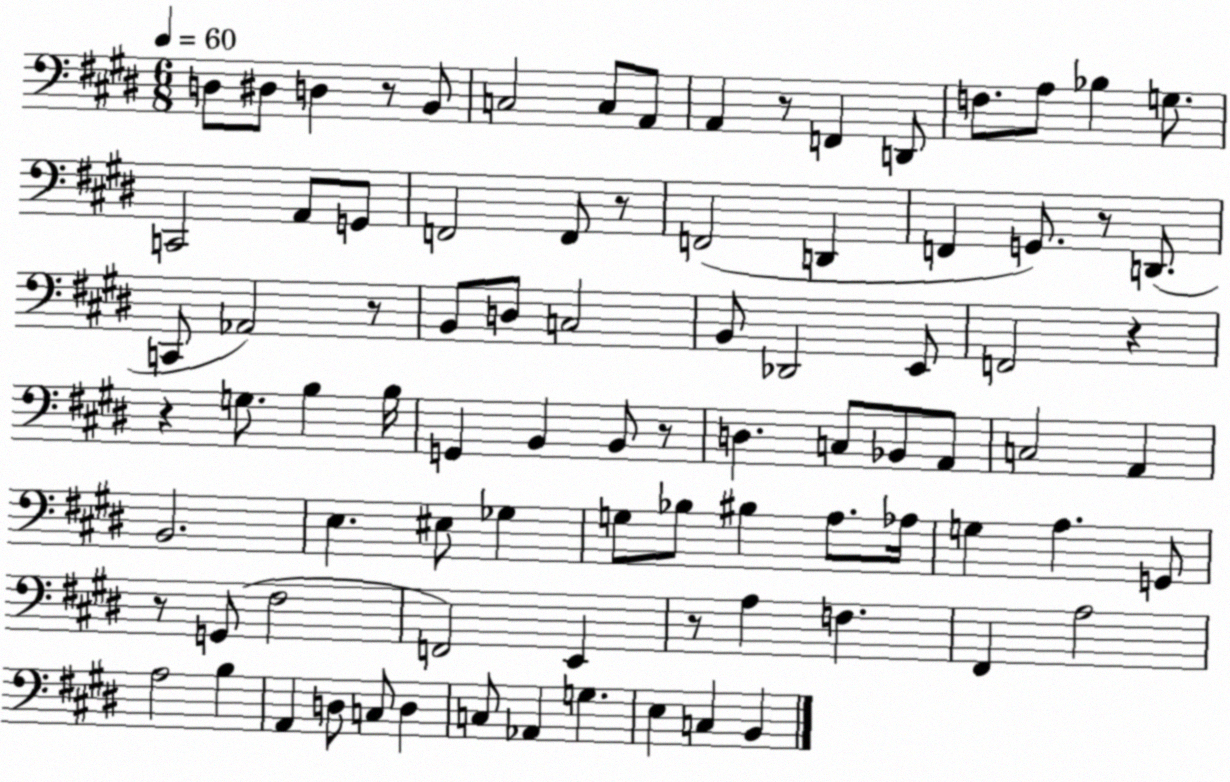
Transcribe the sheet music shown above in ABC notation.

X:1
T:
M:6/8
L:1/8
Q:1/4=60
K:E clef=bass
=D, ^D, =D,2 z B,, | =C,4 =C, A,, | A,,2 z =F,,2 =D,, | =F,3/2 A, _B,2 =G,3/2 |
=C,,4 A,, =G,, | =F,,4 =F,, z | (=F,,4 =D,,2 | =F,,2 =G,,3/2) z (=D,,3/2 |
=C,, _A,,4) z | B,, =D, =C,4 | B,, _D,,4 E,, | =F,,4 z2 |
z2 =G,3/2 B,2 B,/2 | =G,,2 B,,2 B,, z | =D,3 =C, _B,, A,, | =C,4 A,,2 |
B,,6 | E,3 ^E, _G,2 | =G, _B, ^B,2 A,3/2 _A,/2 | =G,2 A,3 =G,, |
z (=G,, F,4 | =F,,4) E,,2 | z A,2 =F,3 | F,,2 A,4 |
A,4 B,2 | A,,2 =D, =C, =D,2 | =C, _A,,2 =G,3 | E,2 =C,2 B,,2 |]